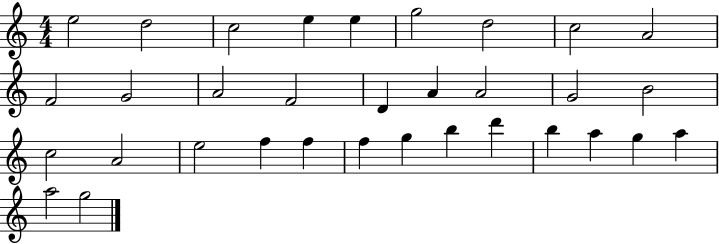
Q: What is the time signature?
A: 4/4